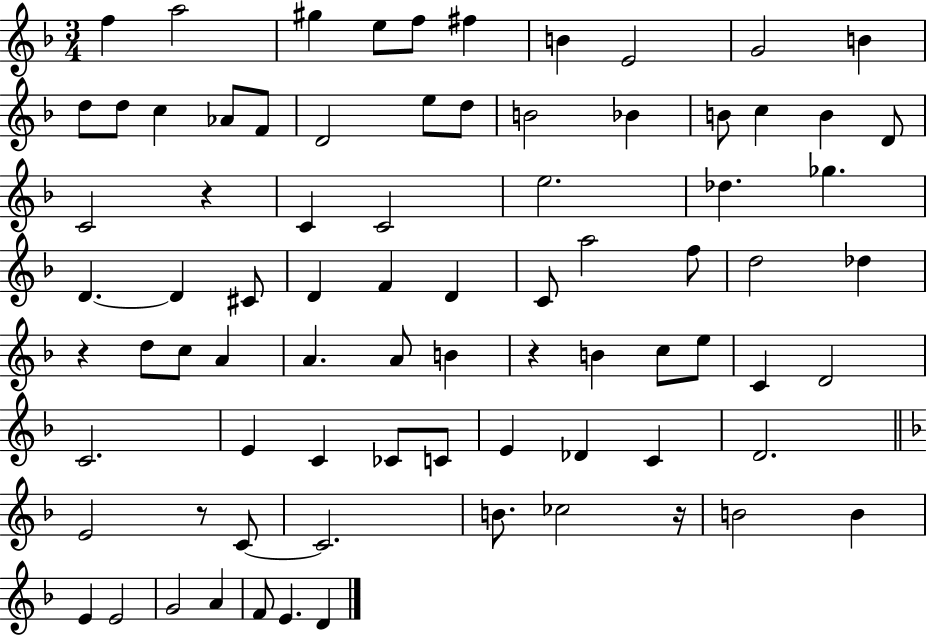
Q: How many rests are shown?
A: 5